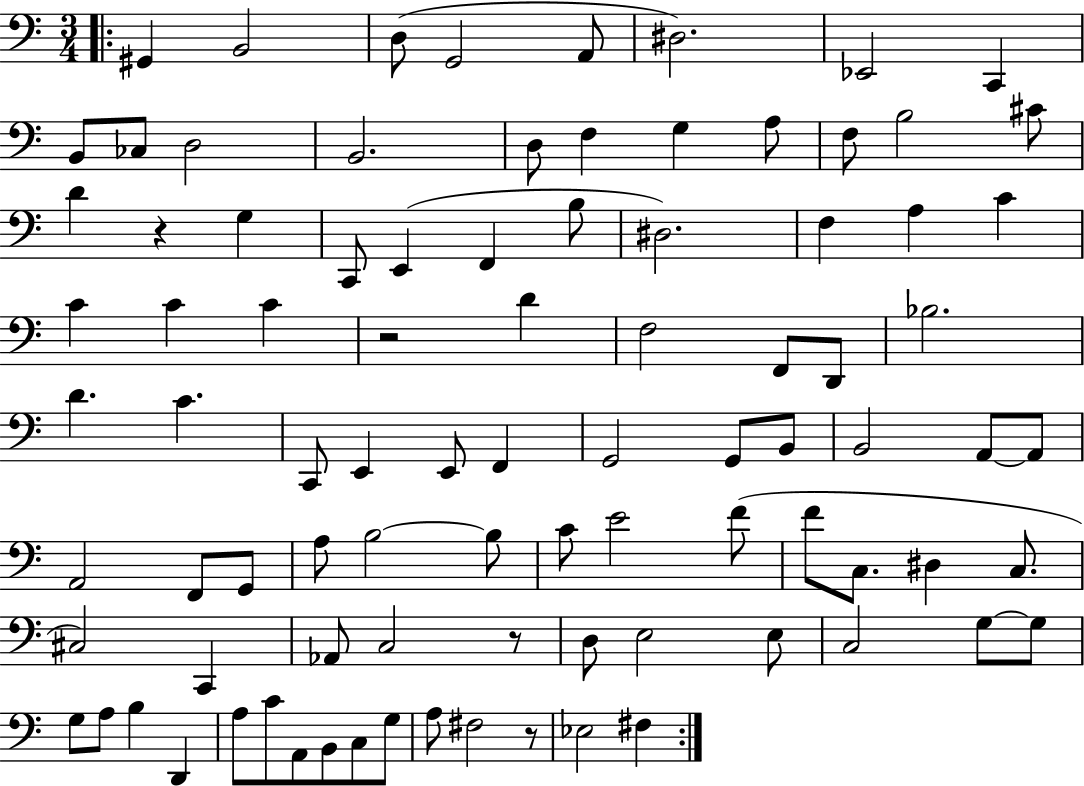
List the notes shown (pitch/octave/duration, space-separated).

G#2/q B2/h D3/e G2/h A2/e D#3/h. Eb2/h C2/q B2/e Cb3/e D3/h B2/h. D3/e F3/q G3/q A3/e F3/e B3/h C#4/e D4/q R/q G3/q C2/e E2/q F2/q B3/e D#3/h. F3/q A3/q C4/q C4/q C4/q C4/q R/h D4/q F3/h F2/e D2/e Bb3/h. D4/q. C4/q. C2/e E2/q E2/e F2/q G2/h G2/e B2/e B2/h A2/e A2/e A2/h F2/e G2/e A3/e B3/h B3/e C4/e E4/h F4/e F4/e C3/e. D#3/q C3/e. C#3/h C2/q Ab2/e C3/h R/e D3/e E3/h E3/e C3/h G3/e G3/e G3/e A3/e B3/q D2/q A3/e C4/e A2/e B2/e C3/e G3/e A3/e F#3/h R/e Eb3/h F#3/q